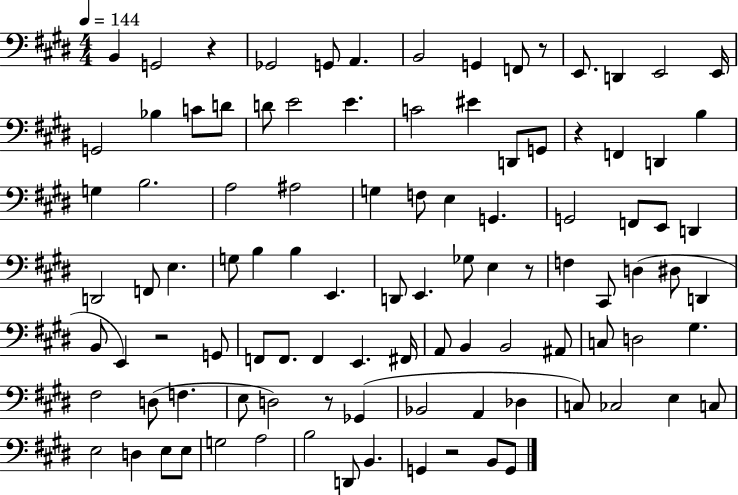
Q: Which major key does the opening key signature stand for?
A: E major